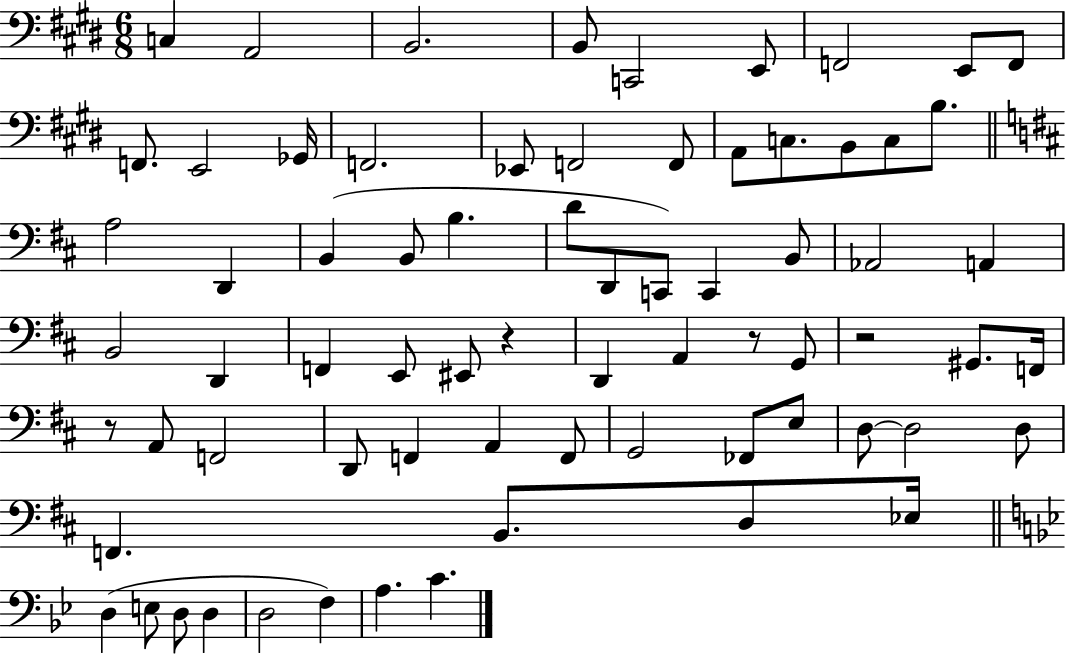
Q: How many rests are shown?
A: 4